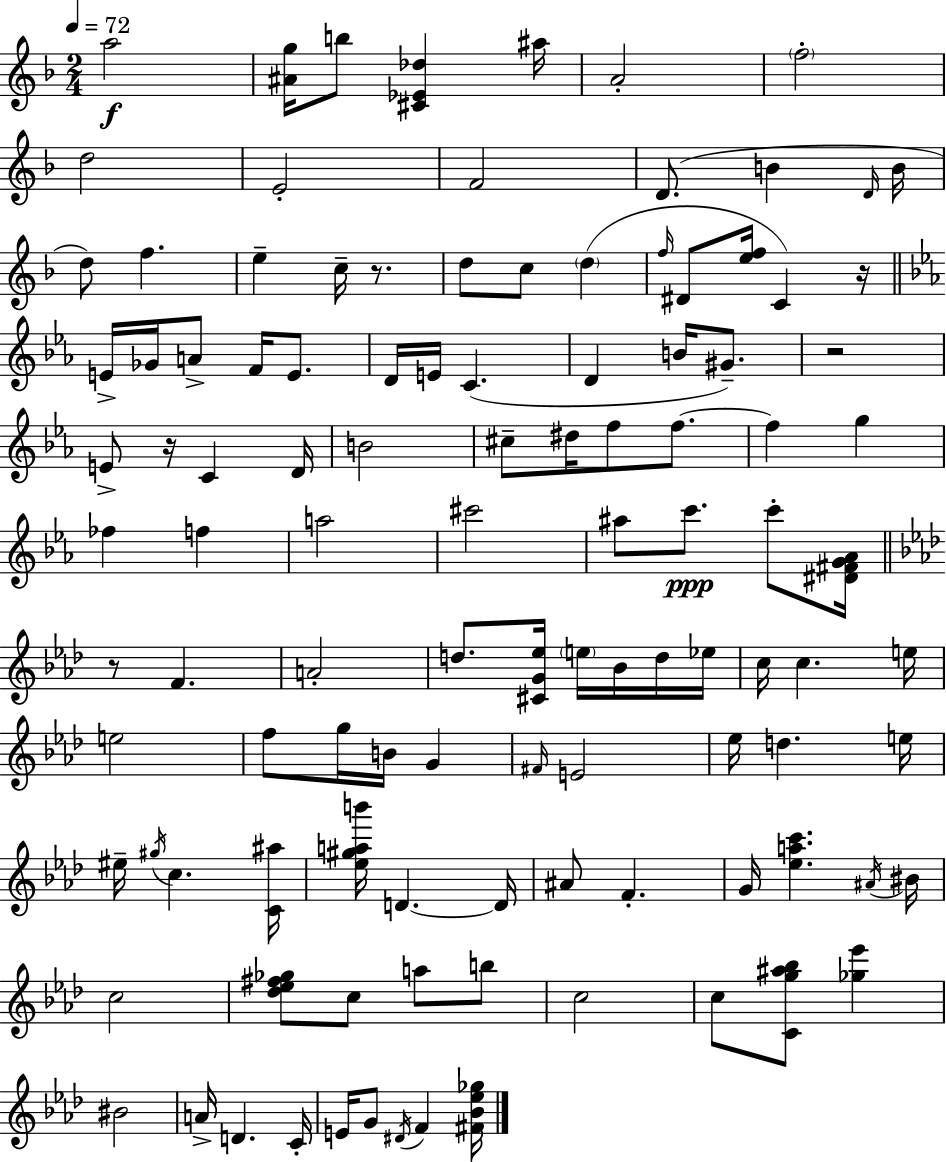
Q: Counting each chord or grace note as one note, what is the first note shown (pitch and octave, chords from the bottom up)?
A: A5